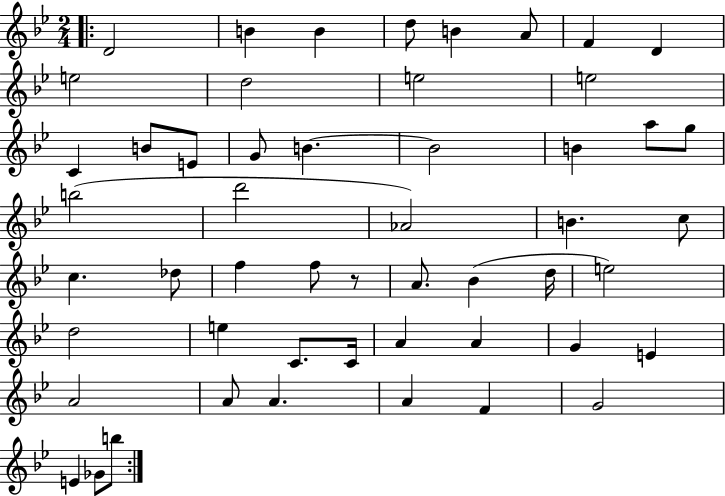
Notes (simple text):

D4/h B4/q B4/q D5/e B4/q A4/e F4/q D4/q E5/h D5/h E5/h E5/h C4/q B4/e E4/e G4/e B4/q. B4/h B4/q A5/e G5/e B5/h D6/h Ab4/h B4/q. C5/e C5/q. Db5/e F5/q F5/e R/e A4/e. Bb4/q D5/s E5/h D5/h E5/q C4/e. C4/s A4/q A4/q G4/q E4/q A4/h A4/e A4/q. A4/q F4/q G4/h E4/q Gb4/e B5/e